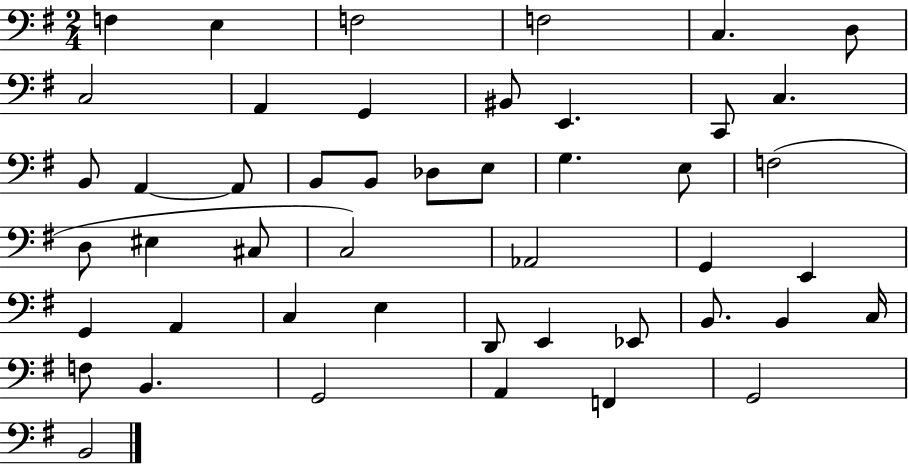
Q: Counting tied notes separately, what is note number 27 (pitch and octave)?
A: C3